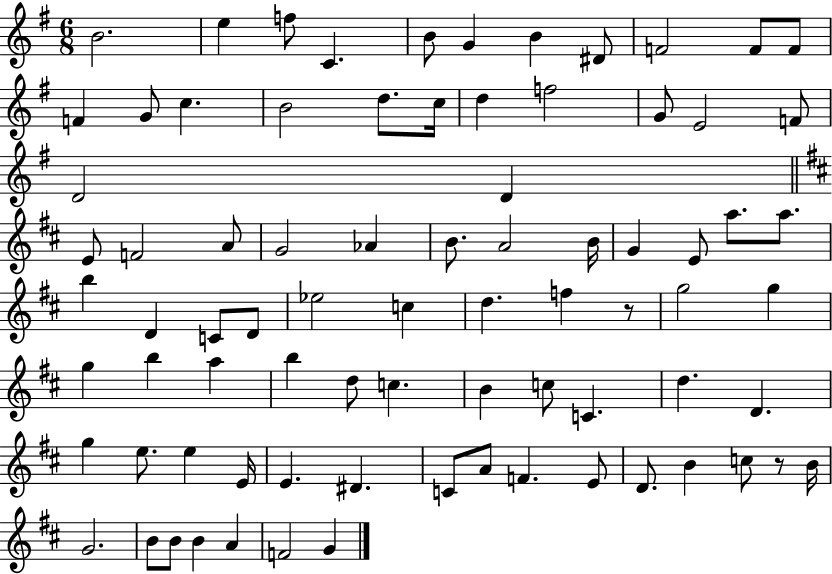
X:1
T:
M:6/8
L:1/8
K:G
B6 | e2 =f C3 | B G2 B2 ^D | =F4 =F =F |
=F2 G c3 | B4 d3/2 c/2 | d2 =f4 | G E4 =F |
D4 D2 ||
K:D
E =F4 A | G4 _A2 | B3/2 A4 B/2 | G2 E a3/2 a3/2 |
b2 D2 =C D | _e4 =c2 | d3 =f2 z | g4 g2 |
g2 b2 a2 | b2 d =c3 | B2 =c =C3 | d3 D3 |
g2 e3/2 e2 E/2 | E3 ^D3 | =C A =F3 E | D3/2 B2 =c z B/2 |
G6 | B B B2 A2 | =F4 G2 |]